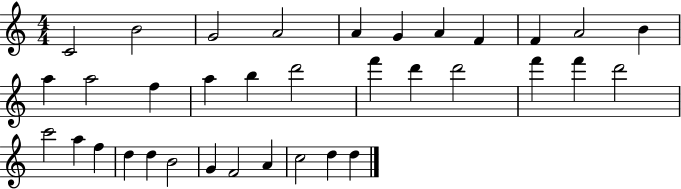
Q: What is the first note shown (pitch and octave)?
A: C4